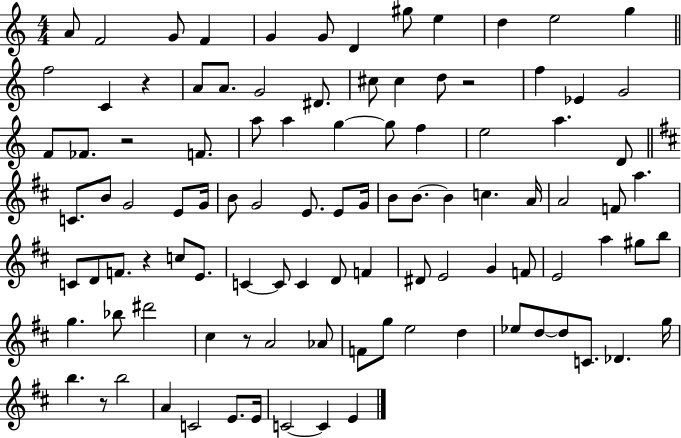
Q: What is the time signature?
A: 4/4